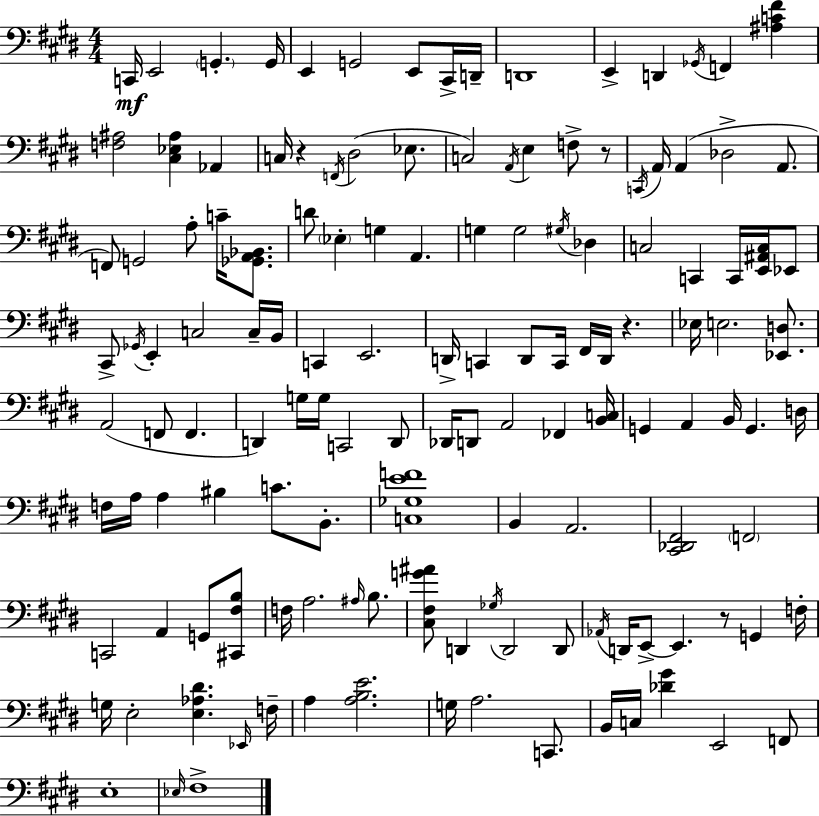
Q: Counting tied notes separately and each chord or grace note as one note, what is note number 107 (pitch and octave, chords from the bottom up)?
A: D2